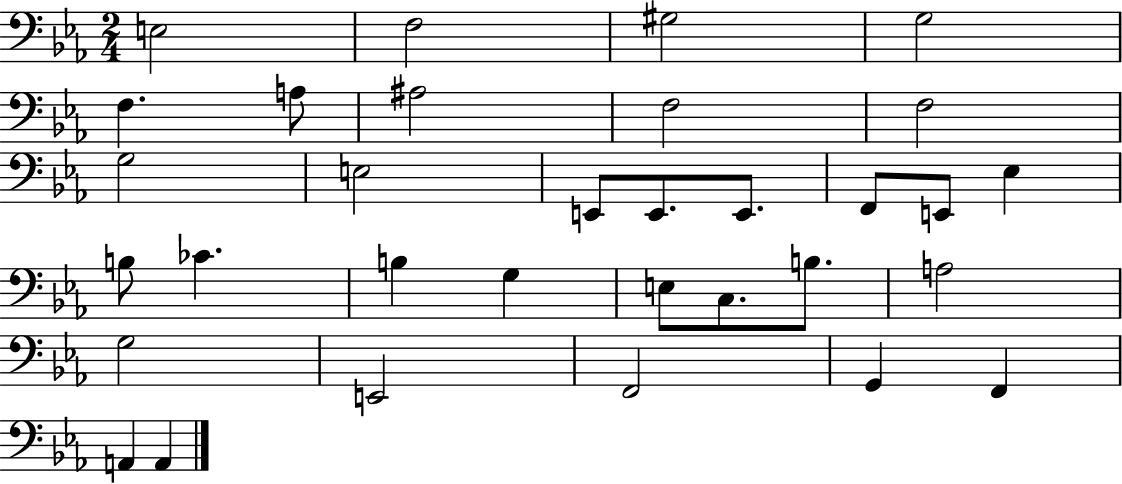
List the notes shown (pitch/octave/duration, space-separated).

E3/h F3/h G#3/h G3/h F3/q. A3/e A#3/h F3/h F3/h G3/h E3/h E2/e E2/e. E2/e. F2/e E2/e Eb3/q B3/e Cb4/q. B3/q G3/q E3/e C3/e. B3/e. A3/h G3/h E2/h F2/h G2/q F2/q A2/q A2/q